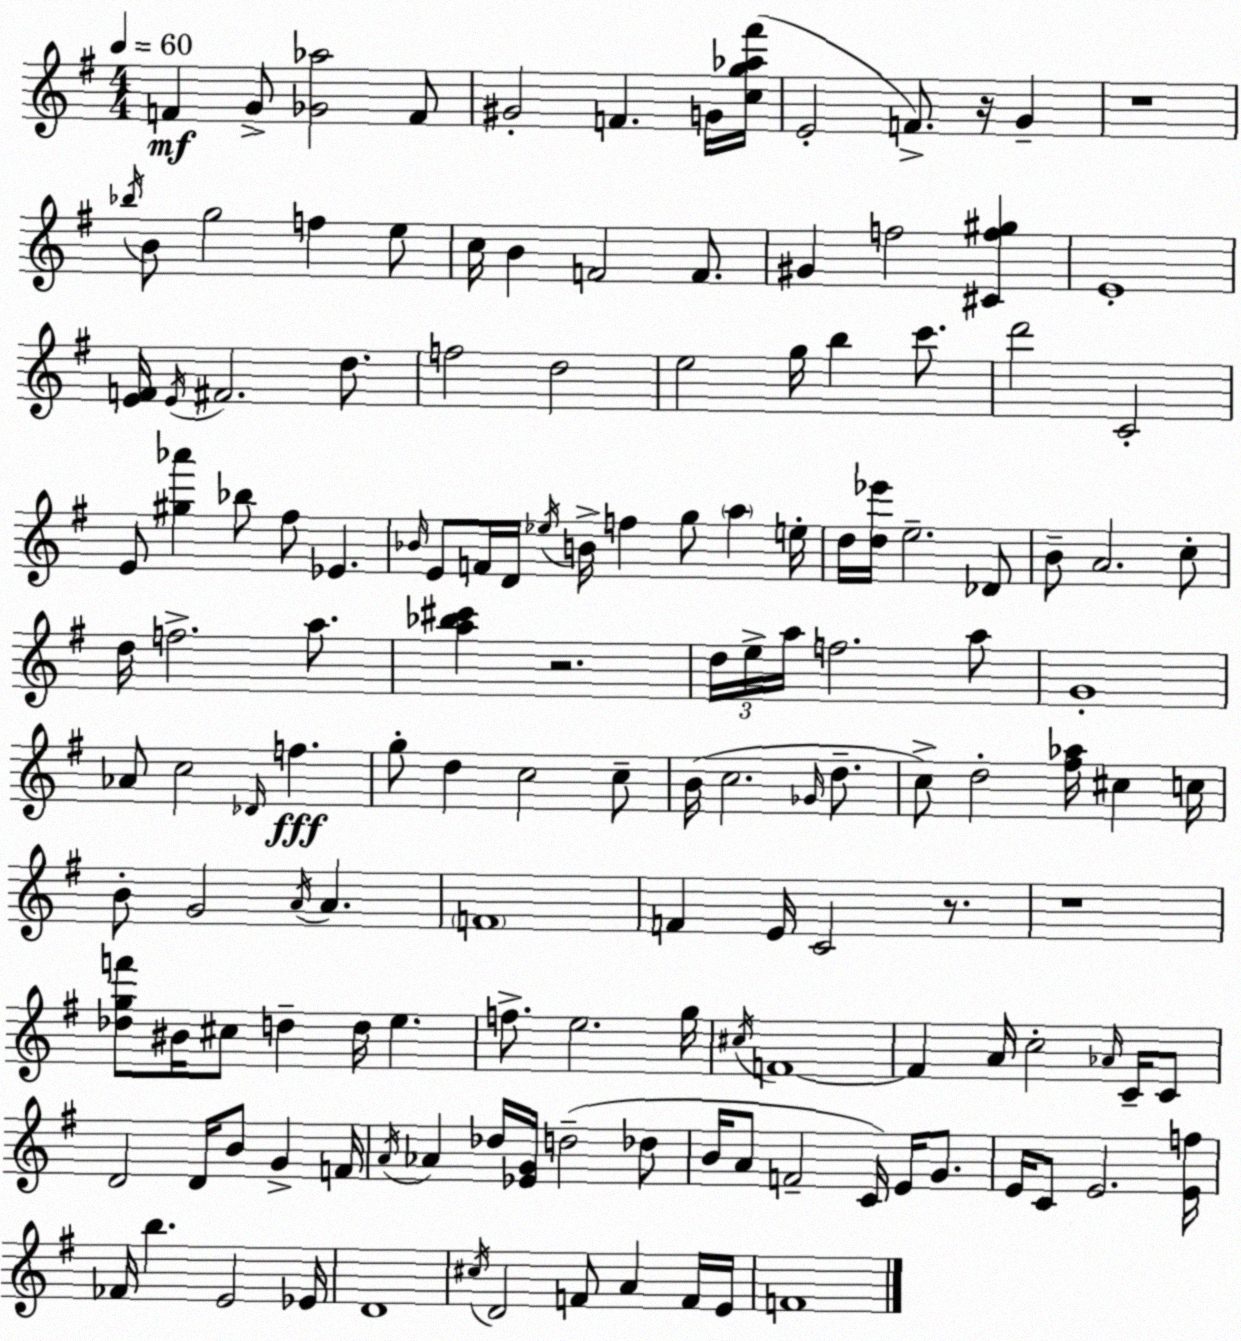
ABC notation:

X:1
T:
M:4/4
L:1/8
Q:1/4=60
K:G
!mf!=F2 !accent!G [_G_a]4 =F | .^G4 =F3 =G/2 ([c=g_a^f']/2 | .E4 !accent!=F3/2) z/2 !tenuto!G2 | z8 |
{/_b/2} =B g4 =f2 e | c/2 B2 =F4 =F3/2 | ^G2 =f4 [^C=f^g]2 | .E8 |
[E=F]/2 {/E/2} ^F6 d3/2 | =f4 d4 | e4 g/2 b2 c'3/2 | d'4 .C4 |
E [^g_a']2 _b f _E3 | {_B/2} E =F/2 D/2 {/_e/2} !accent!=B/2 =f2 g a2 .=e/2 | d/2 [d_e']/2 !tenuto!=e6 _D | !tenuto!B A6 .c |
d/2 !accent!=f6 a3/2 | [a_b^c']2 z6 | (3d/2 !accent!e/2 a/2 =f6 a | .G8 |
_A c4 {_D/2} !fff!=f3 | .g d2 c4 !tenuto!c | (B/2 c6 {_G/2} !tenuto!d3/2 | !accent!c) .d4 [f_a]/2 ^c2 =c/2 |
.B G4 {/A/2} A3 | =F8 | =F2 E/2 C4 z3/2 | z8 |
[_dg=f'] ^B/2 ^c !tenuto!=d2 =d/2 e3 | !accent!=f3/2 e6 g/2 | {/^c/2} =F8- | =F2 A/2 .c4 {_A/2} !tenuto!C/2 C |
D4 D/2 B !accent!G2 =F/2 | {/A/2} _A2 _d/2 [_EG]/2 (!tenuto!=d4 _d | B/2 A !tenuto!=F4 C/2) E/2 G3/2 | E/2 C E6 [E=f]/2 |
_F/2 b3 E4 _E/2 | D8 | {/^c/2} D4 =F A2 =F/2 E/2 | =F8 |]